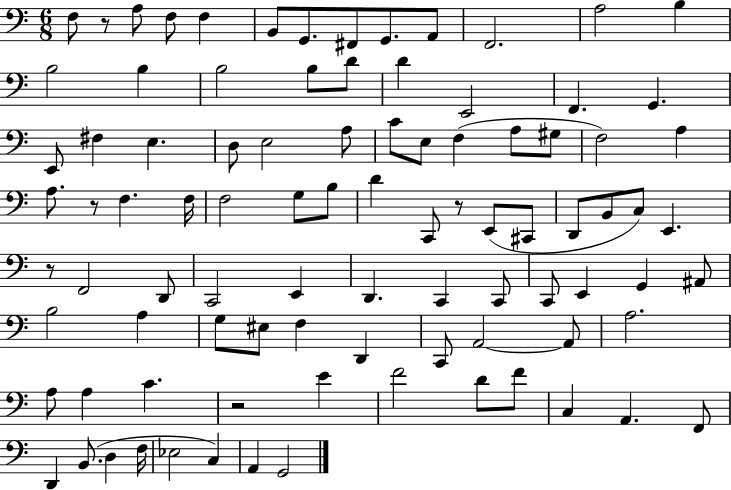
{
  \clef bass
  \numericTimeSignature
  \time 6/8
  \key c \major
  f8 r8 a8 f8 f4 | b,8 g,8. fis,8 g,8. a,8 | f,2. | a2 b4 | \break b2 b4 | b2 b8 d'8 | d'4 e,2 | f,4. g,4. | \break e,8 fis4 e4. | d8 e2 a8 | c'8 e8 f4( a8 gis8 | f2) a4 | \break a8. r8 f4. f16 | f2 g8 b8 | d'4 c,8 r8 e,8( cis,8 | d,8 b,8 c8) e,4. | \break r8 f,2 d,8 | c,2 e,4 | d,4. c,4 c,8 | c,8 e,4 g,4 ais,8 | \break b2 a4 | g8 eis8 f4 d,4 | c,8 a,2~ a,8 | a2. | \break a8 a4 c'4. | r2 e'4 | f'2 d'8 f'8 | c4 a,4. f,8 | \break d,4 b,8.( d4 f16 | ees2 c4) | a,4 g,2 | \bar "|."
}